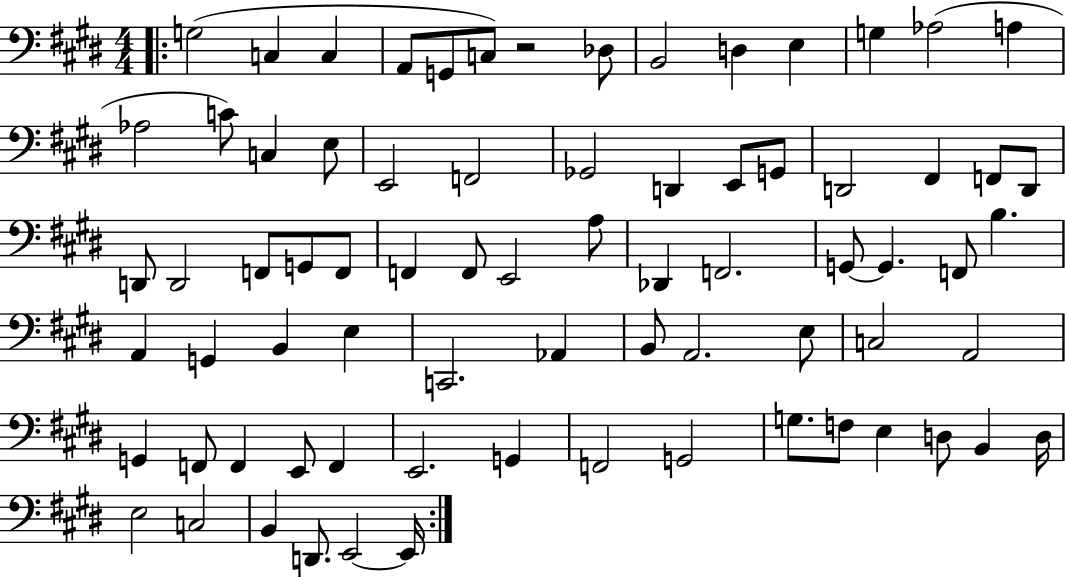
{
  \clef bass
  \numericTimeSignature
  \time 4/4
  \key e \major
  \repeat volta 2 { \bar ".|:" g2( c4 c4 | a,8 g,8 c8) r2 des8 | b,2 d4 e4 | g4 aes2( a4 | \break aes2 c'8) c4 e8 | e,2 f,2 | ges,2 d,4 e,8 g,8 | d,2 fis,4 f,8 d,8 | \break d,8 d,2 f,8 g,8 f,8 | f,4 f,8 e,2 a8 | des,4 f,2. | g,8~ g,4. f,8 b4. | \break a,4 g,4 b,4 e4 | c,2. aes,4 | b,8 a,2. e8 | c2 a,2 | \break g,4 f,8 f,4 e,8 f,4 | e,2. g,4 | f,2 g,2 | g8. f8 e4 d8 b,4 d16 | \break e2 c2 | b,4 d,8. e,2~ e,16 | }
}